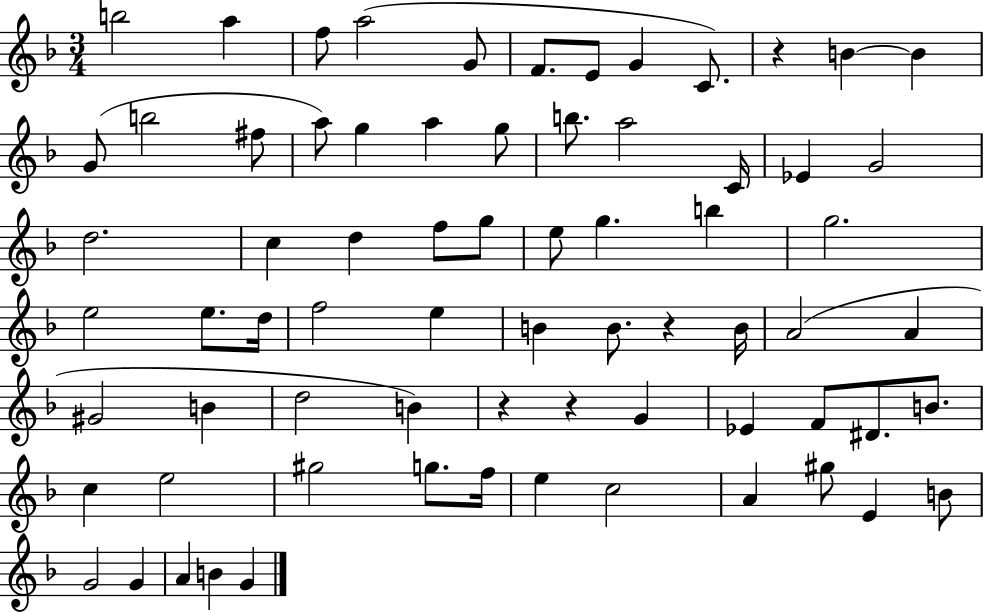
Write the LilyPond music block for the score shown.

{
  \clef treble
  \numericTimeSignature
  \time 3/4
  \key f \major
  b''2 a''4 | f''8 a''2( g'8 | f'8. e'8 g'4 c'8.) | r4 b'4~ b'4 | \break g'8( b''2 fis''8 | a''8) g''4 a''4 g''8 | b''8. a''2 c'16 | ees'4 g'2 | \break d''2. | c''4 d''4 f''8 g''8 | e''8 g''4. b''4 | g''2. | \break e''2 e''8. d''16 | f''2 e''4 | b'4 b'8. r4 b'16 | a'2( a'4 | \break gis'2 b'4 | d''2 b'4) | r4 r4 g'4 | ees'4 f'8 dis'8. b'8. | \break c''4 e''2 | gis''2 g''8. f''16 | e''4 c''2 | a'4 gis''8 e'4 b'8 | \break g'2 g'4 | a'4 b'4 g'4 | \bar "|."
}